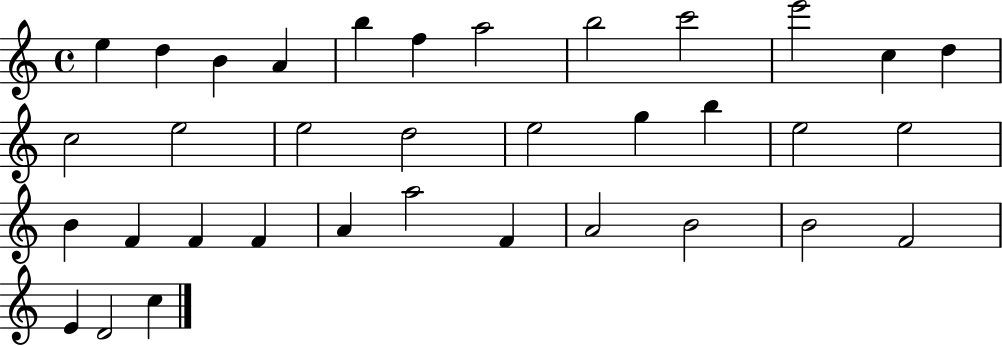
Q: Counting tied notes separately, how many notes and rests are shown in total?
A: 35